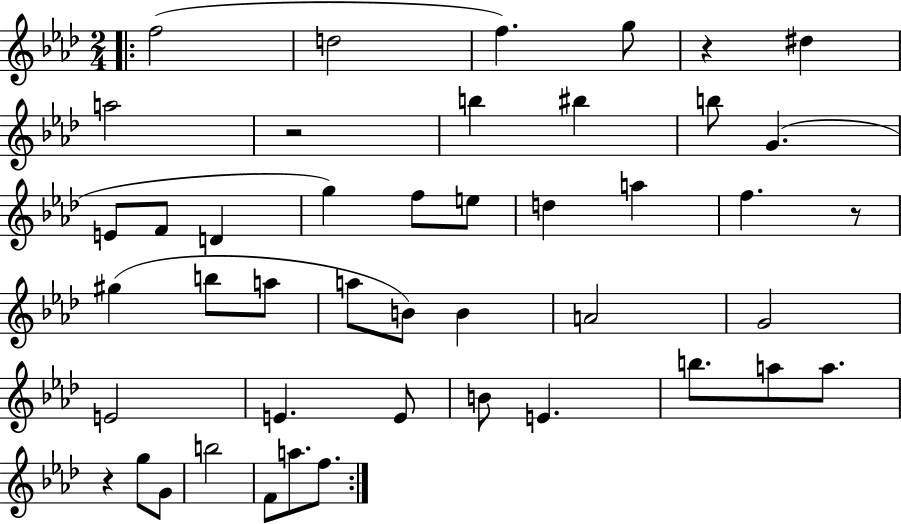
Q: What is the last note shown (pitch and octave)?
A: F5